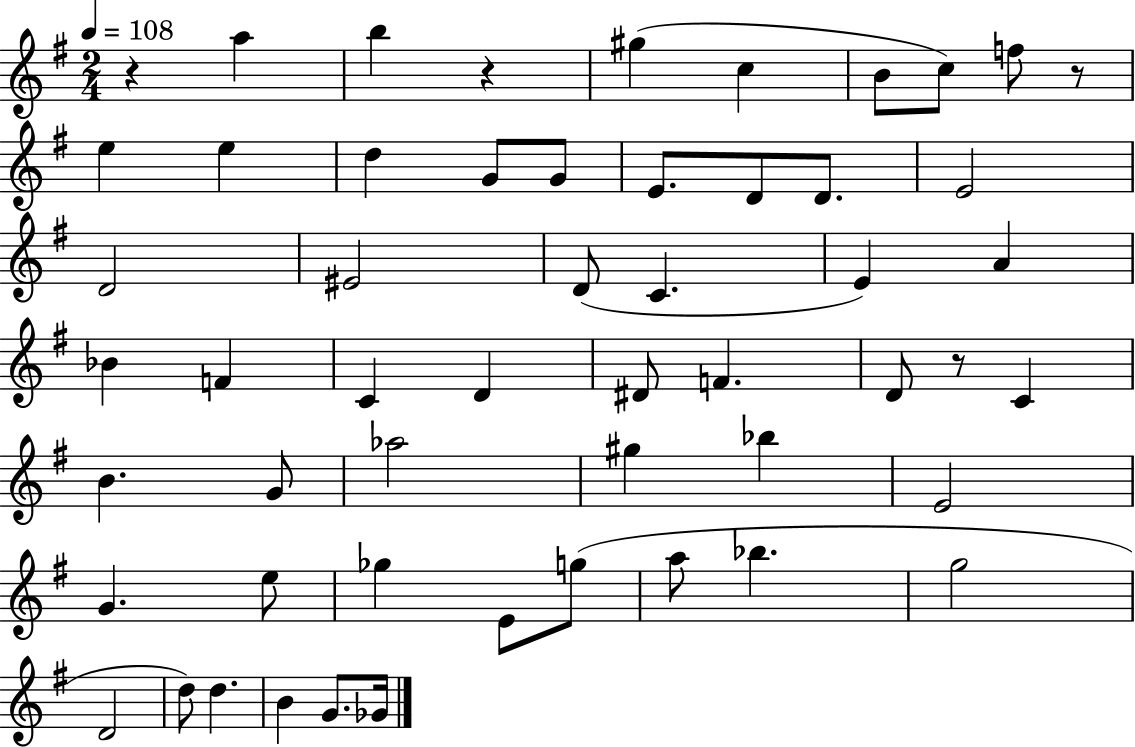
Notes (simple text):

R/q A5/q B5/q R/q G#5/q C5/q B4/e C5/e F5/e R/e E5/q E5/q D5/q G4/e G4/e E4/e. D4/e D4/e. E4/h D4/h E#4/h D4/e C4/q. E4/q A4/q Bb4/q F4/q C4/q D4/q D#4/e F4/q. D4/e R/e C4/q B4/q. G4/e Ab5/h G#5/q Bb5/q E4/h G4/q. E5/e Gb5/q E4/e G5/e A5/e Bb5/q. G5/h D4/h D5/e D5/q. B4/q G4/e. Gb4/s